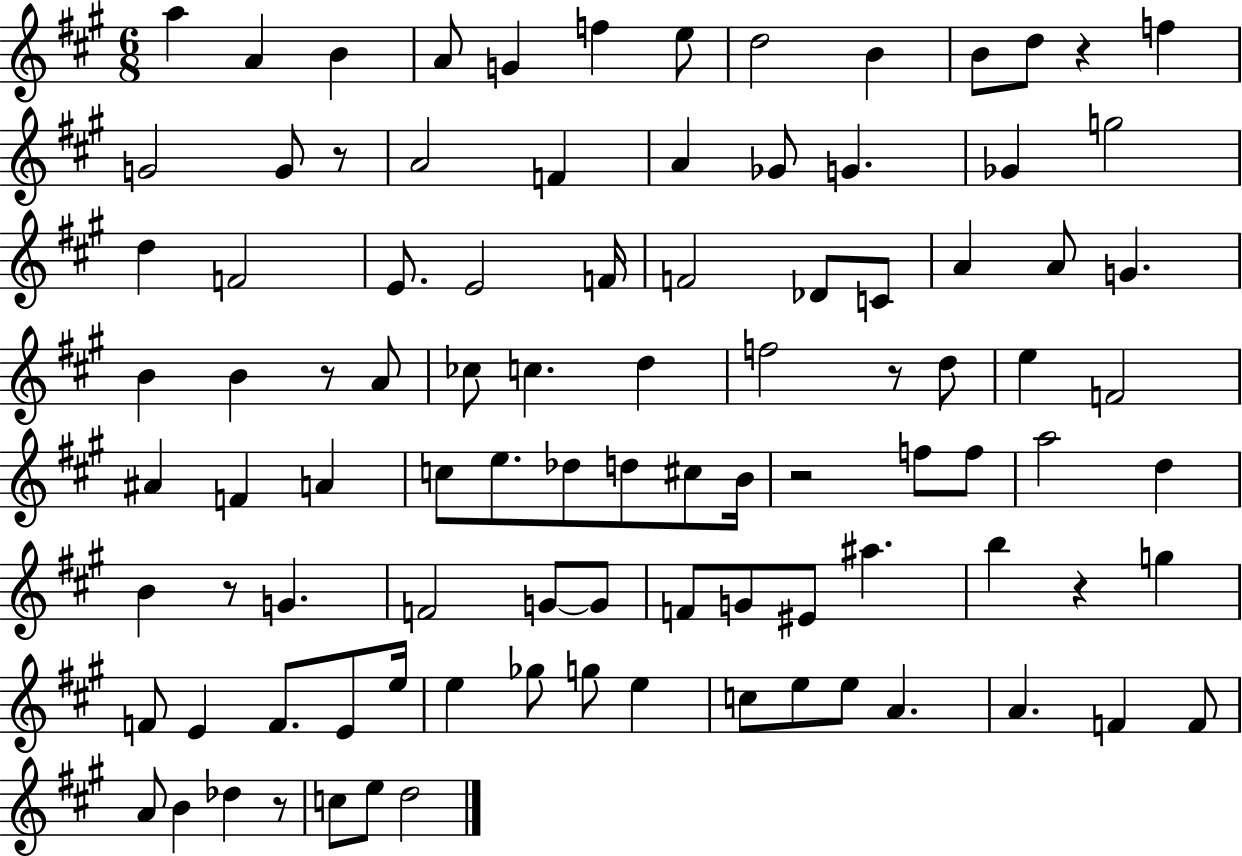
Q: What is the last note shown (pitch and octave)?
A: D5